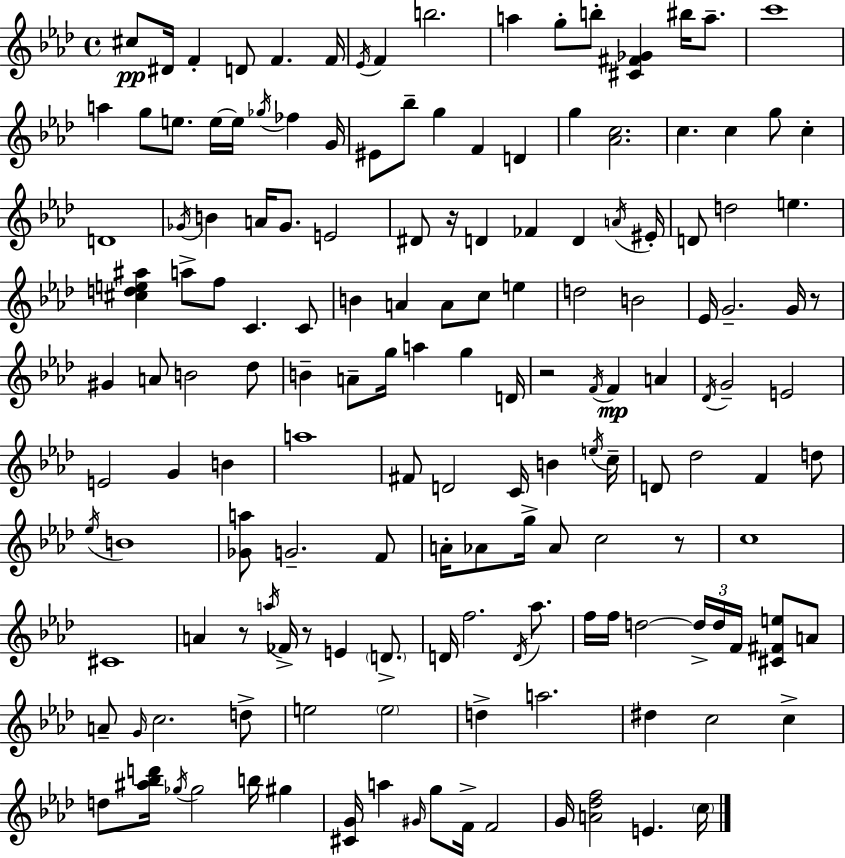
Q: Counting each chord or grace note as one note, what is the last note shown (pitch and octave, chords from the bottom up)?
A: C5